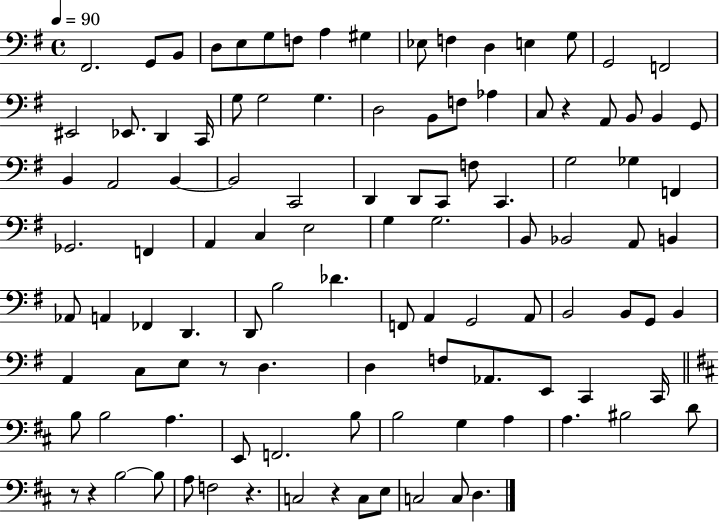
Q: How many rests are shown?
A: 6